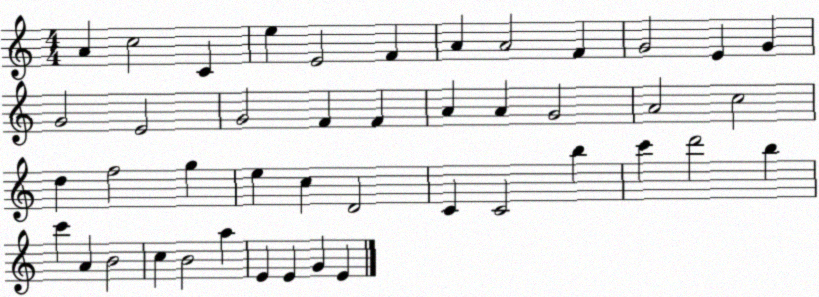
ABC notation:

X:1
T:
M:4/4
L:1/8
K:C
A2 c4 C2 | e2 E4 F2 | A2 A4 F2 | G4 E2 G2 |
G4 E4 | G4 F2 F2 | A2 A2 G4 | A4 c4 |
d2 f4 g2 | e2 c2 D4 | C2 C4 b2 | c'2 d'4 b2 |
c'2 A2 B4 | c2 B4 a2 | E2 E2 G2 E2 |]